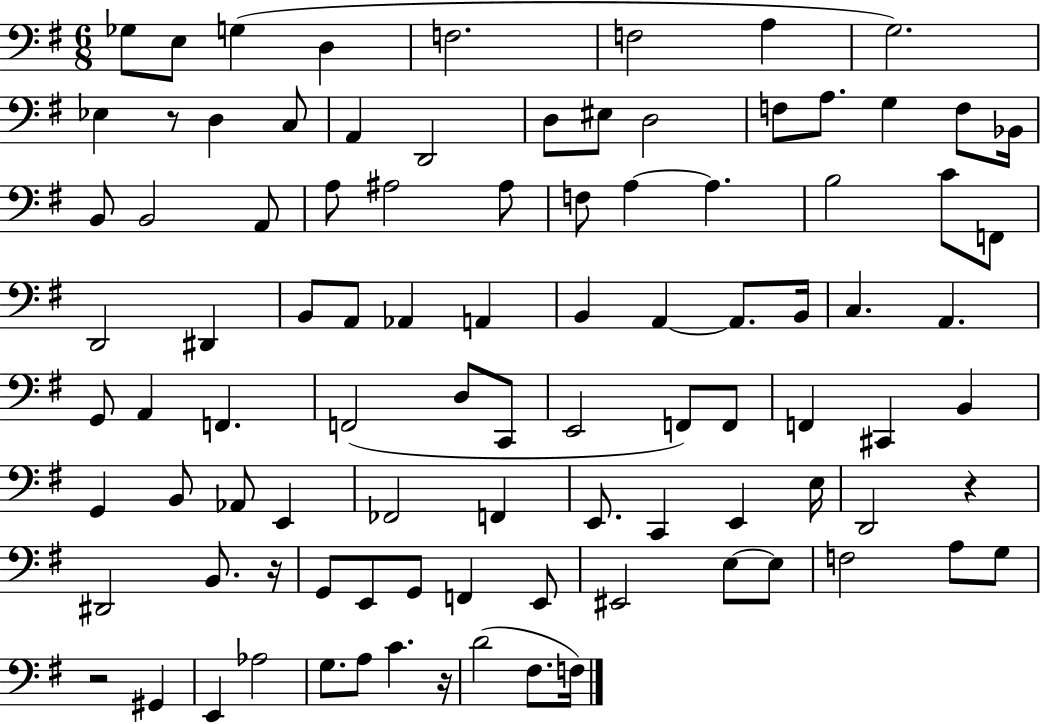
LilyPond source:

{
  \clef bass
  \numericTimeSignature
  \time 6/8
  \key g \major
  ges8 e8 g4( d4 | f2. | f2 a4 | g2.) | \break ees4 r8 d4 c8 | a,4 d,2 | d8 eis8 d2 | f8 a8. g4 f8 bes,16 | \break b,8 b,2 a,8 | a8 ais2 ais8 | f8 a4~ a4. | b2 c'8 f,8 | \break d,2 dis,4 | b,8 a,8 aes,4 a,4 | b,4 a,4~ a,8. b,16 | c4. a,4. | \break g,8 a,4 f,4. | f,2( d8 c,8 | e,2 f,8) f,8 | f,4 cis,4 b,4 | \break g,4 b,8 aes,8 e,4 | fes,2 f,4 | e,8. c,4 e,4 e16 | d,2 r4 | \break dis,2 b,8. r16 | g,8 e,8 g,8 f,4 e,8 | eis,2 e8~ e8 | f2 a8 g8 | \break r2 gis,4 | e,4 aes2 | g8. a8 c'4. r16 | d'2( fis8. f16) | \break \bar "|."
}